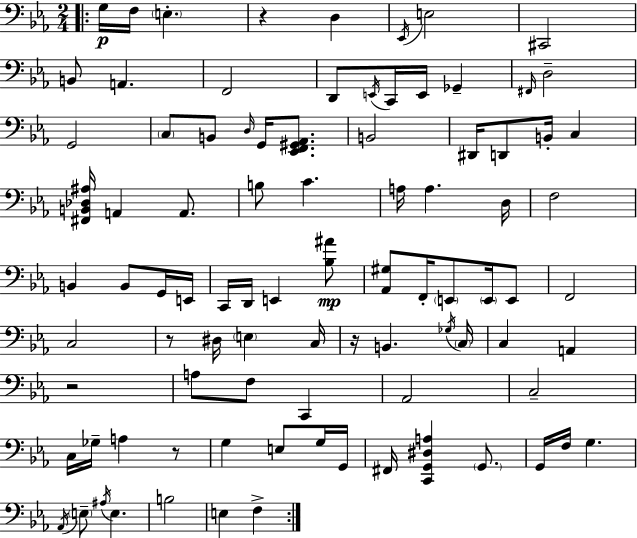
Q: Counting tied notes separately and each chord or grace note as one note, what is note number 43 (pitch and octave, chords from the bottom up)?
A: D2